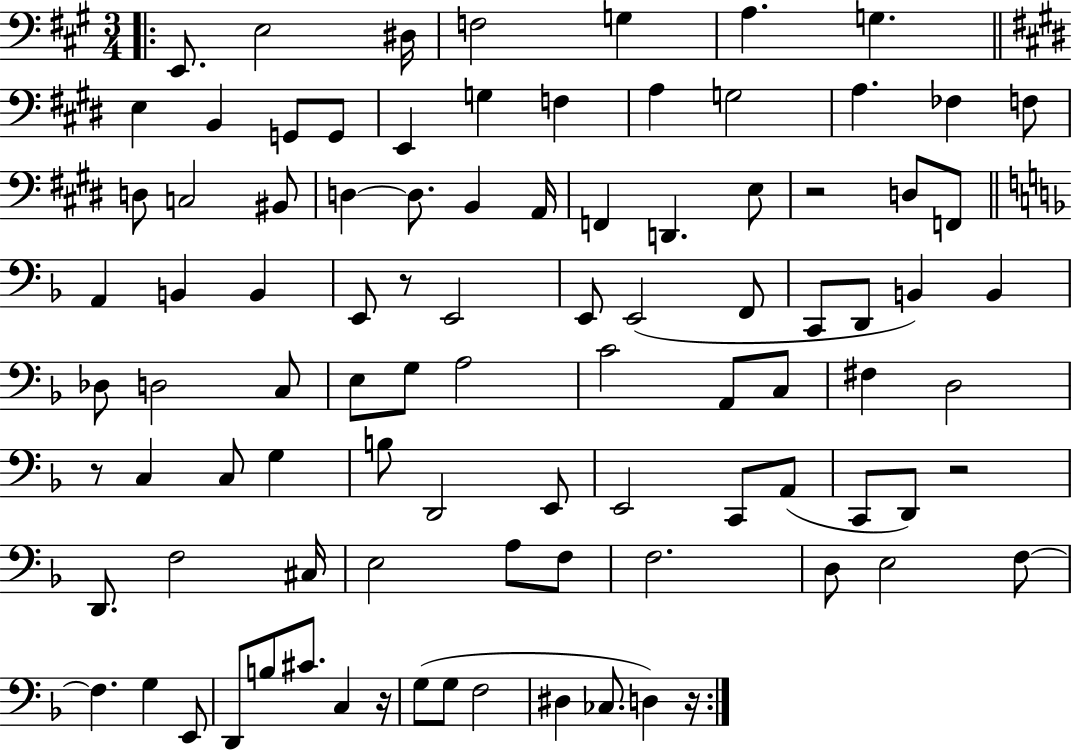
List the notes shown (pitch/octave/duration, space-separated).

E2/e. E3/h D#3/s F3/h G3/q A3/q. G3/q. E3/q B2/q G2/e G2/e E2/q G3/q F3/q A3/q G3/h A3/q. Fb3/q F3/e D3/e C3/h B#2/e D3/q D3/e. B2/q A2/s F2/q D2/q. E3/e R/h D3/e F2/e A2/q B2/q B2/q E2/e R/e E2/h E2/e E2/h F2/e C2/e D2/e B2/q B2/q Db3/e D3/h C3/e E3/e G3/e A3/h C4/h A2/e C3/e F#3/q D3/h R/e C3/q C3/e G3/q B3/e D2/h E2/e E2/h C2/e A2/e C2/e D2/e R/h D2/e. F3/h C#3/s E3/h A3/e F3/e F3/h. D3/e E3/h F3/e F3/q. G3/q E2/e D2/e B3/e C#4/e. C3/q R/s G3/e G3/e F3/h D#3/q Cb3/e. D3/q R/s